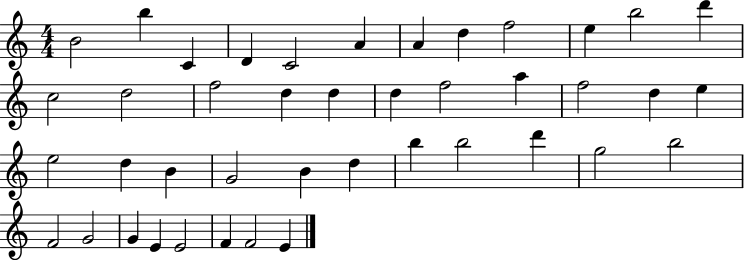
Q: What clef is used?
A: treble